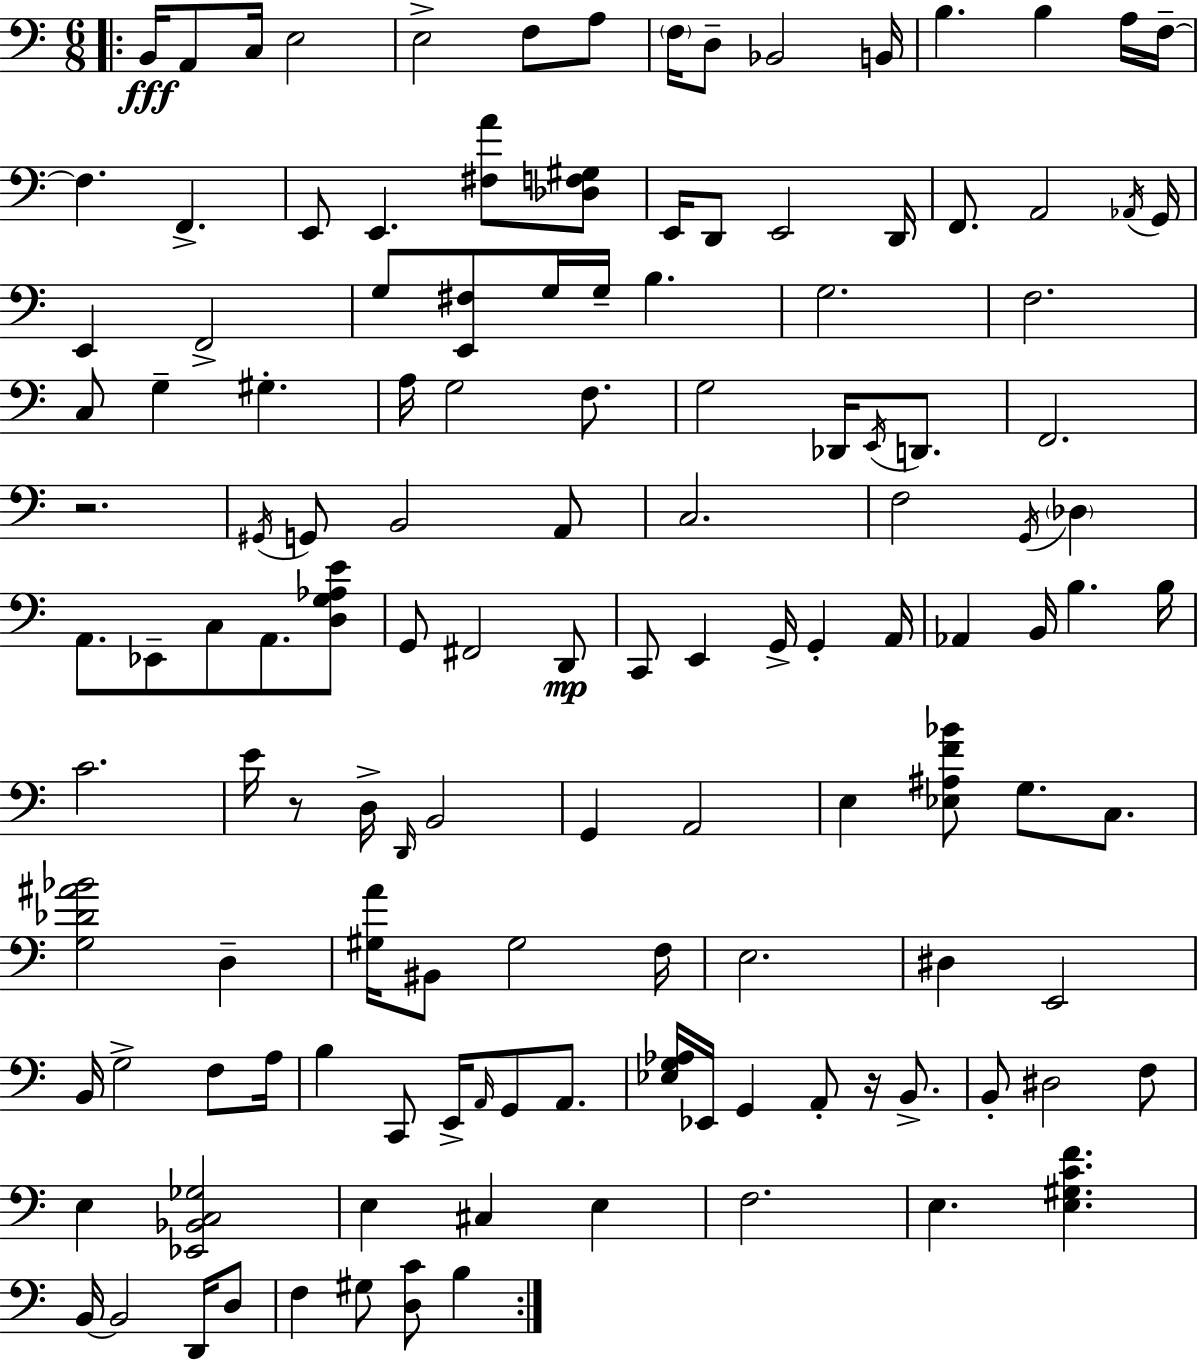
B2/s A2/e C3/s E3/h E3/h F3/e A3/e F3/s D3/e Bb2/h B2/s B3/q. B3/q A3/s F3/s F3/q. F2/q. E2/e E2/q. [F#3,A4]/e [Db3,F3,G#3]/e E2/s D2/e E2/h D2/s F2/e. A2/h {Ab2/s} G2/s E2/q F2/h G3/e [E2,F#3]/e G3/s G3/s B3/q. G3/h. F3/h. C3/e G3/q G#3/q. A3/s G3/h F3/e. G3/h Db2/s {E2/s} D2/e. F2/h. R/h. {G#2/s} G2/e B2/h A2/e C3/h. F3/h {G2/s} Db3/q A2/e. Eb2/e C3/e A2/e. [D3,G3,Ab3,E4]/e G2/e F#2/h D2/e C2/e E2/q G2/s G2/q A2/s Ab2/q B2/s B3/q. B3/s C4/h. E4/s R/e D3/s {D2/s} B2/h G2/q A2/h E3/q [Eb3,A#3,F4,Bb4]/e G3/e. C3/e. [G3,Db4,A#4,Bb4]/h D3/q [G#3,A4]/s B#2/e G#3/h F3/s E3/h. D#3/q E2/h B2/s G3/h F3/e A3/s B3/q C2/e E2/s {A2/s} G2/e A2/e. [Eb3,G3,Ab3]/s Eb2/s G2/q A2/e R/s B2/e. B2/e D#3/h F3/e E3/q [Eb2,Bb2,C3,Gb3]/h E3/q C#3/q E3/q F3/h. E3/q. [E3,G#3,C4,F4]/q. B2/s B2/h D2/s D3/e F3/q G#3/e [D3,C4]/e B3/q